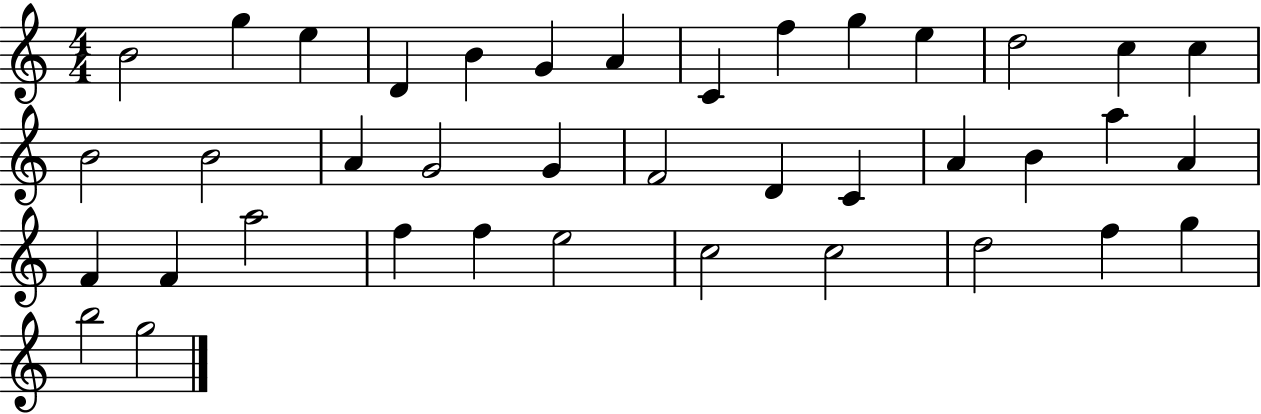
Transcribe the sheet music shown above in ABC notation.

X:1
T:
M:4/4
L:1/8
K:C
B4 g2 e2 | D2 B2 G2 A2 | C2 f2 g2 e2 | d4 c2 c2 |
B4 B4 | A2 G4 G2 | F4 D2 C2 | A2 B2 a2 A2 |
F2 F2 a4 | f2 f2 e4 | c4 c4 | d4 f2 g2 |
b4 g4 |]